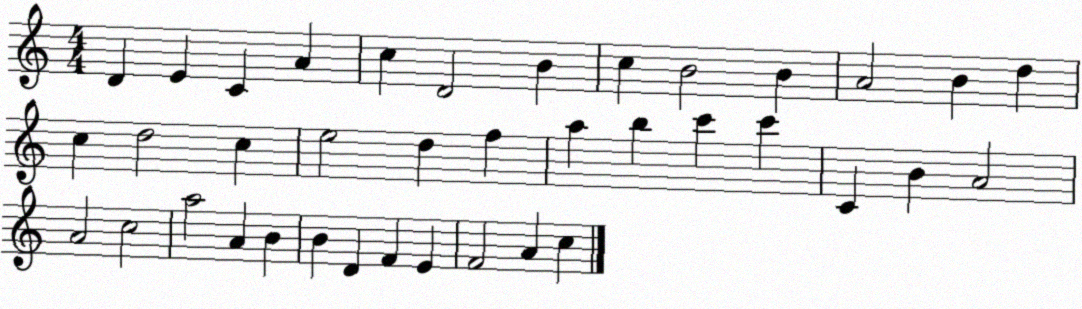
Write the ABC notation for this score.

X:1
T:
M:4/4
L:1/8
K:C
D2 E2 C2 A2 | c2 D4 B2 | c2 B4 B2 | A4 B2 d2 |
c2 d4 c2 | e4 d2 f2 | a2 b2 c'2 c'2 | C2 B2 A4 |
A4 c4 | a4 A2 B2 | B2 D2 F2 E2 | F4 A2 c2 |]